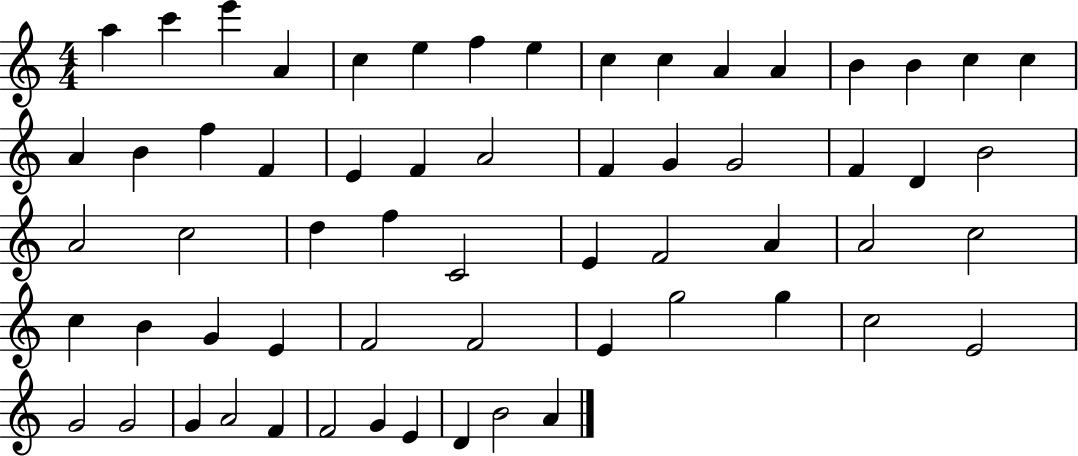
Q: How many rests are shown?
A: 0